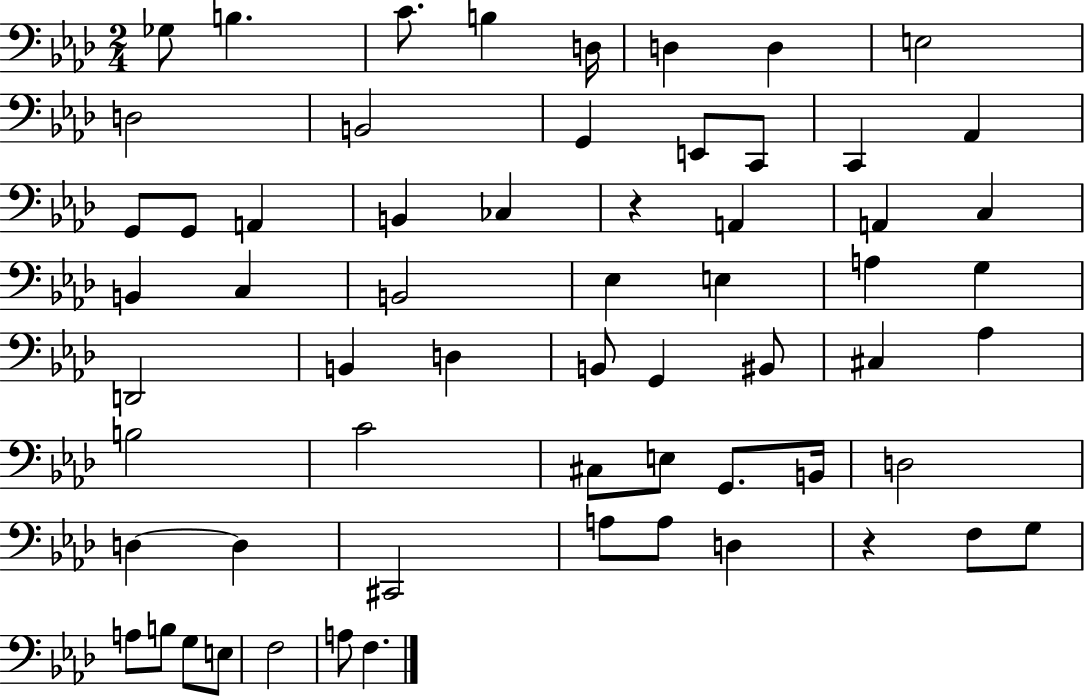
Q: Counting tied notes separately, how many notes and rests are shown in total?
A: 62